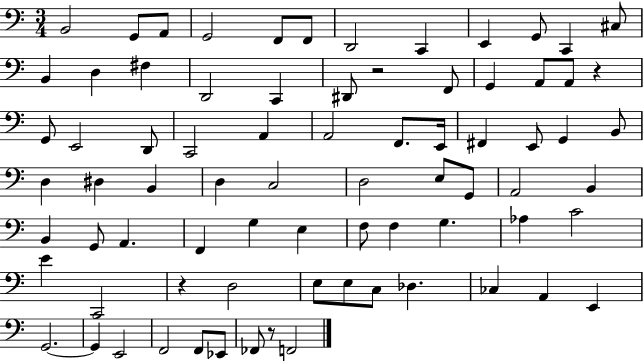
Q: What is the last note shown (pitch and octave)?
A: F2